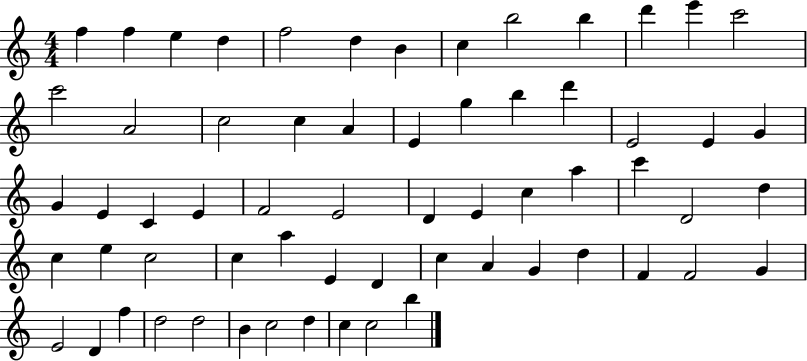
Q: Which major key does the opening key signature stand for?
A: C major